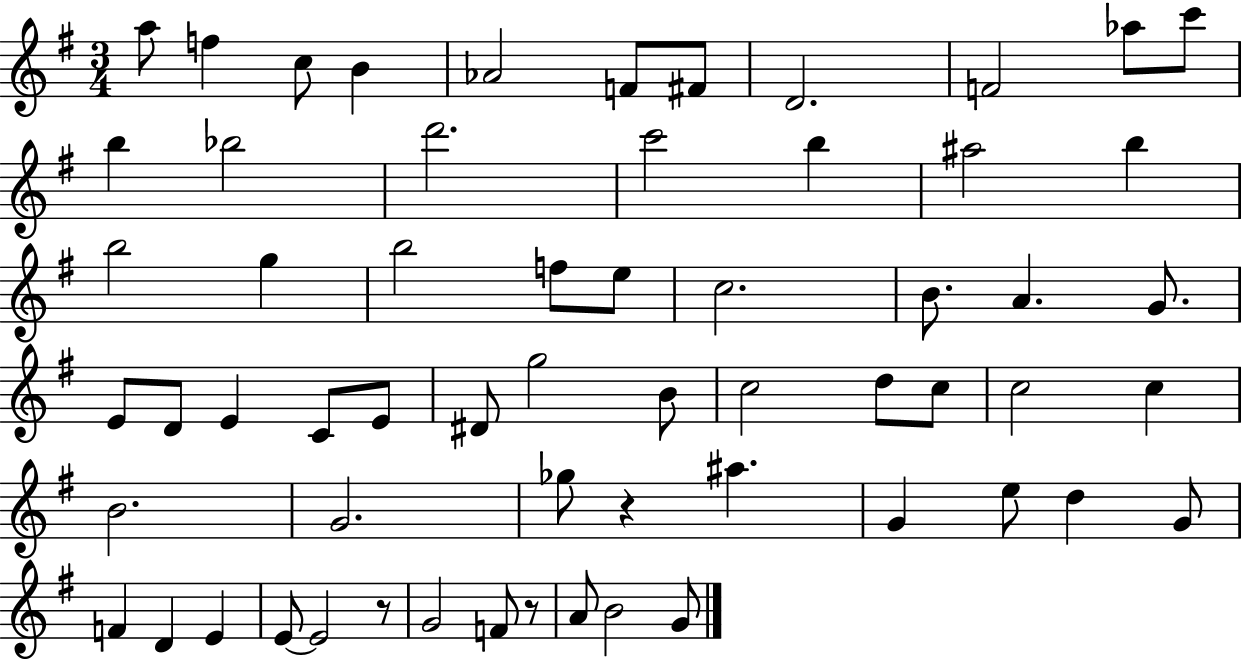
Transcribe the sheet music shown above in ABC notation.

X:1
T:
M:3/4
L:1/8
K:G
a =f2 c B2 | _A4 =F ^F | D6 | =F4 _a c' |
b2 _b4 | d'6 | c'4 b2 | ^a4 b2 |
b4 g2 | b4 =f e | c6 | B3/2 A3 G3/2 |
E D E2 C E | ^D g4 B | c4 d c | c4 c2 |
B6 | G6 | _g z2 ^a3 | G2 e d2 G |
=F2 D2 E2 | E- E4 z | G4 =F z | A B4 G |]